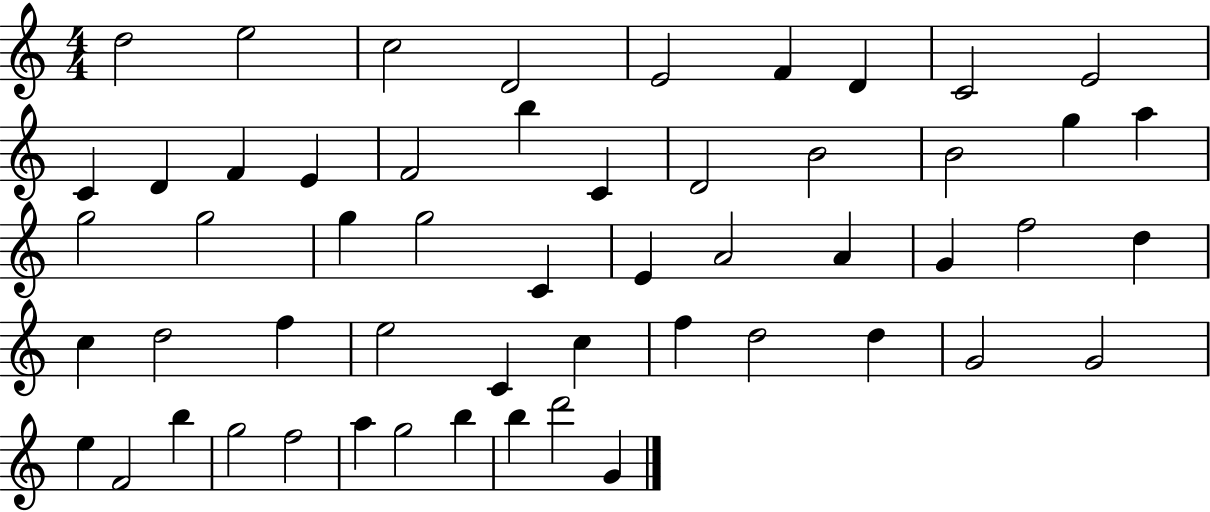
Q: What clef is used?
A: treble